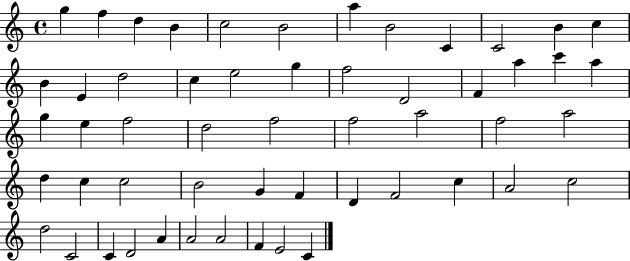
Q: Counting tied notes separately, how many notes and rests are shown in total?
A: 54